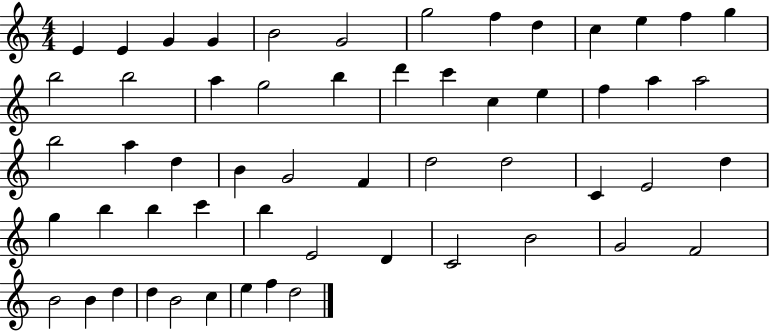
X:1
T:
M:4/4
L:1/8
K:C
E2 E2 G2 G2 | B4 G4 | g4 f2 d2 | c2 e2 f2 g2 |
b4 b4 | a2 g4 b2 | d'2 c'2 c2 e2 | f2 a2 a4 |
b4 a2 d2 | B2 G4 F2 | d4 d4 | C2 E4 d2 |
g2 b2 b2 c'2 | b2 E4 D2 | C4 B4 | G4 F4 |
B4 B2 d2 | d2 B4 c2 | e2 f2 d4 |]